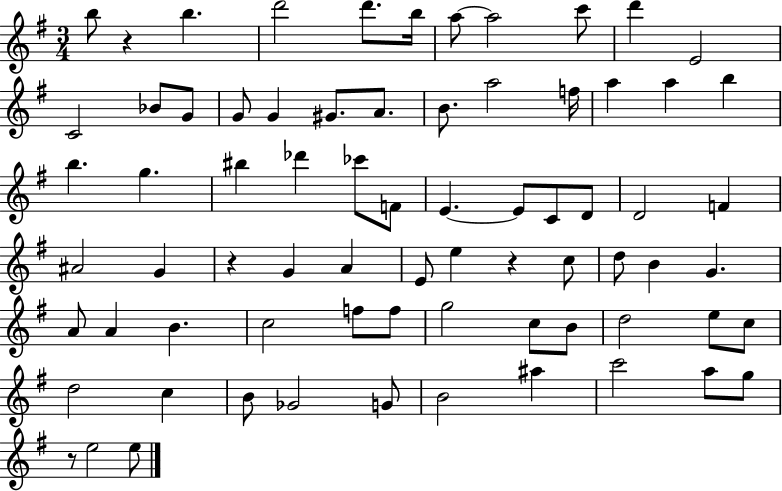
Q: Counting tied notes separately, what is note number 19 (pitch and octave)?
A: A5